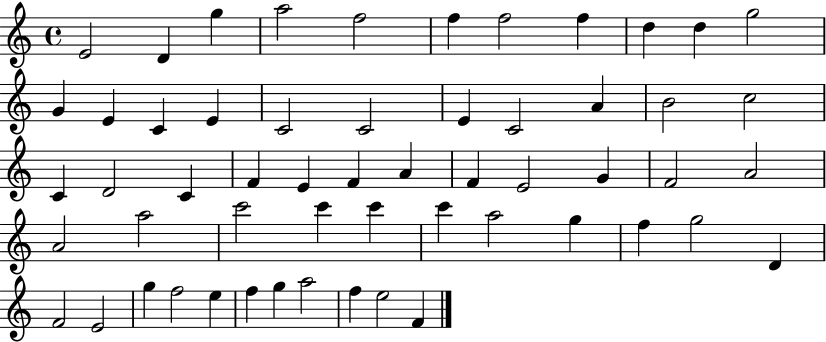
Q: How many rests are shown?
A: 0